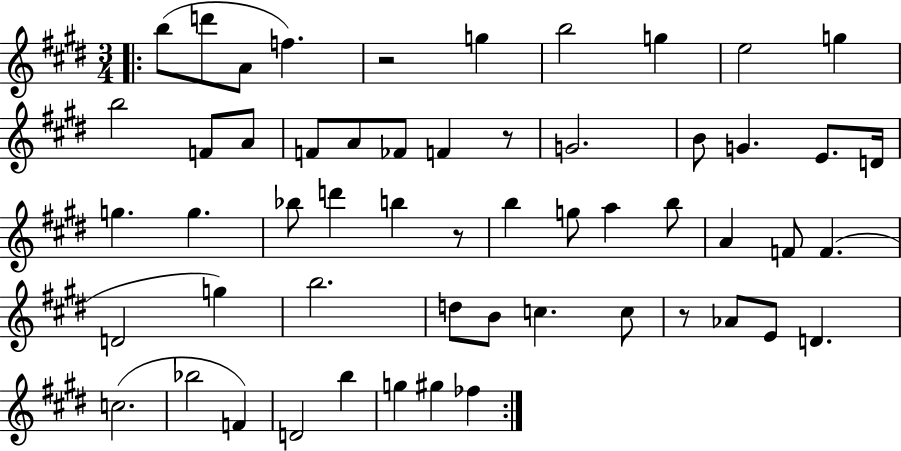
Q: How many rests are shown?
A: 4